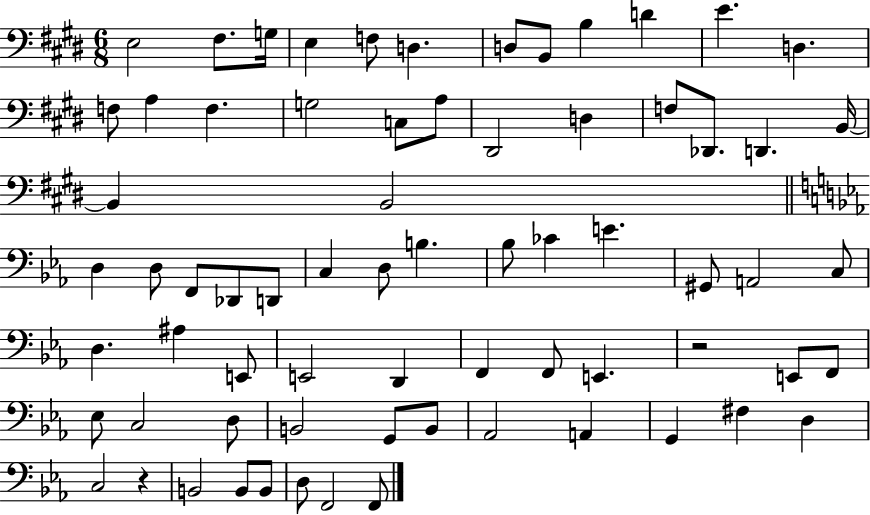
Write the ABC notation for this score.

X:1
T:
M:6/8
L:1/8
K:E clef=bass
E,4 F,3/2 =G,/2 | E,2 =F, =D,3 | =D, B,, B,2 =D2 | E3 =D,3 |
=F, A,2 =F,3 | =G,4 =C, A, | D,,4 =D,2 | =F, _D,,3/2 =D,,3 B,,/2- |
B,,2 B,,4 ||
K:Cm clef=bass
D,2 D, F,, _D,, =D,, | C,2 D, =B,3 | B, _C2 =E3 | ^G,, =A,,4 C, |
D,3 ^A,2 =E,, | =E,,4 D,,2 | F,,2 F,, =E,,3 | z4 =E,, F,, |
E, C,4 D, | =B,,4 G,, =B,, | A,,4 =A,,2 | G,,2 ^F,2 D,2 |
C,4 z2 | =B,,4 =B,, =B,, | D, F,,4 F,, |]